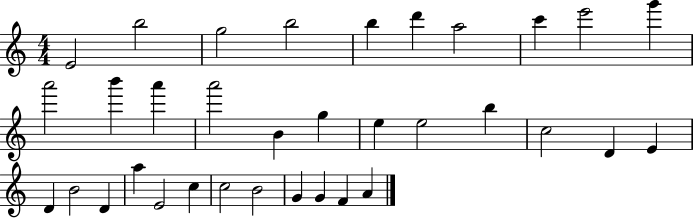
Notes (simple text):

E4/h B5/h G5/h B5/h B5/q D6/q A5/h C6/q E6/h G6/q A6/h B6/q A6/q A6/h B4/q G5/q E5/q E5/h B5/q C5/h D4/q E4/q D4/q B4/h D4/q A5/q E4/h C5/q C5/h B4/h G4/q G4/q F4/q A4/q